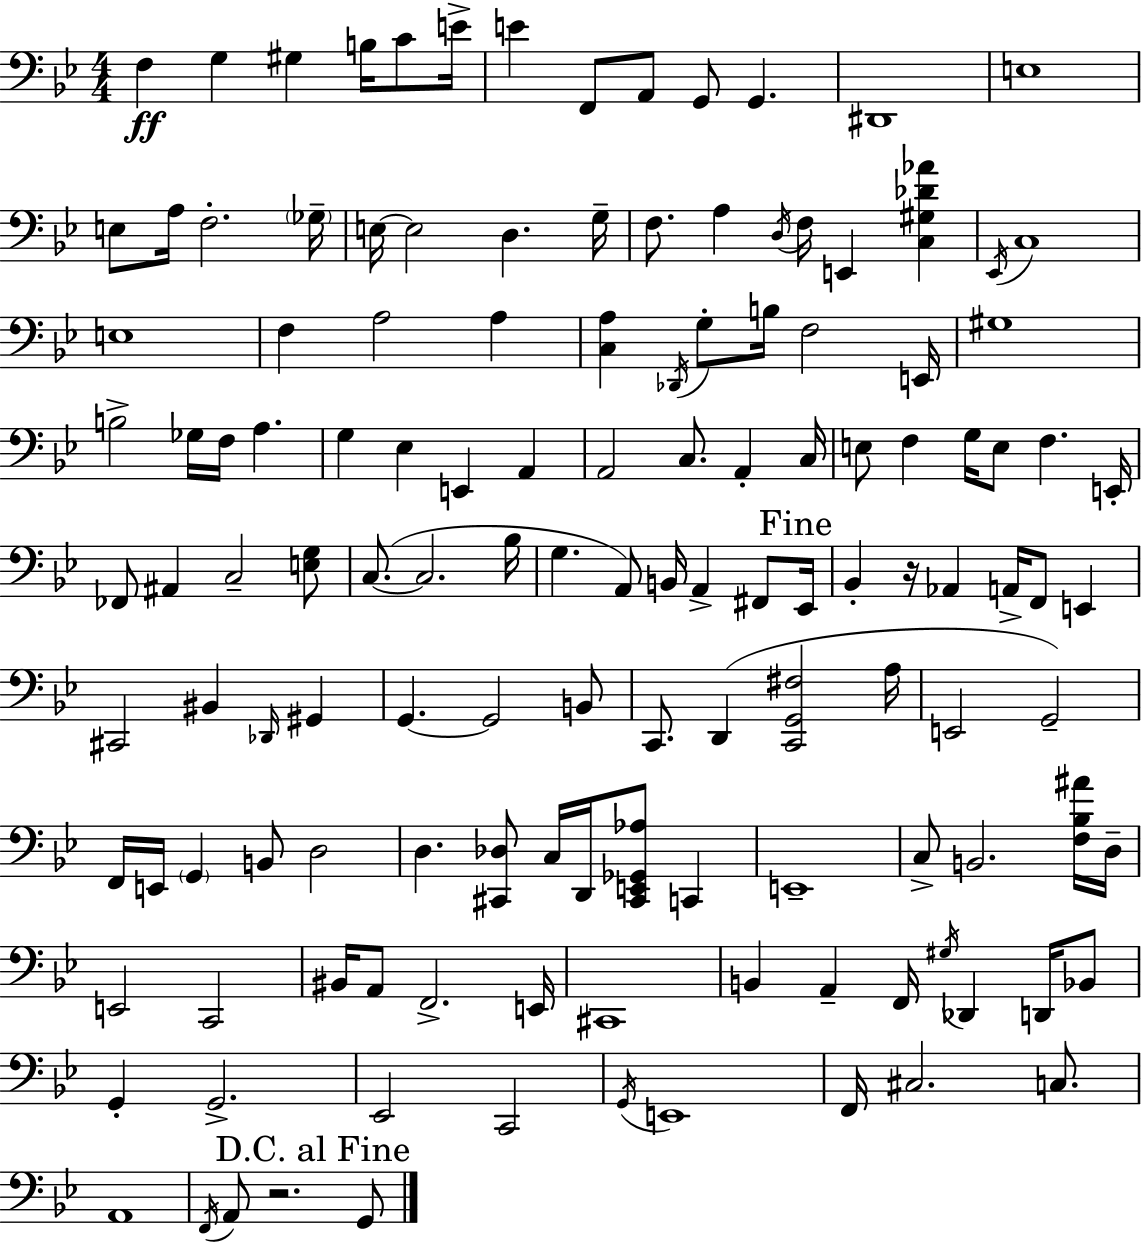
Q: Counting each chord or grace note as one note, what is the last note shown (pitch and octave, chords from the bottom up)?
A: G2